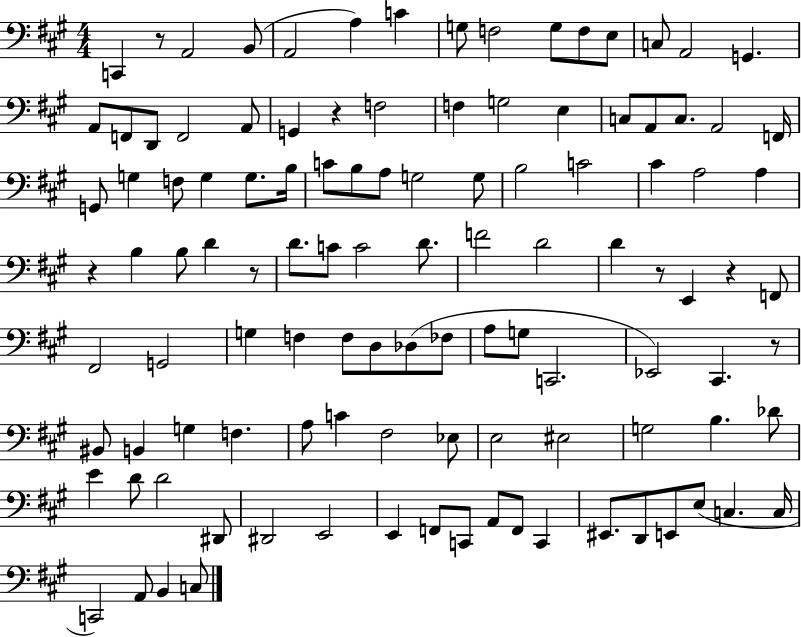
X:1
T:
M:4/4
L:1/8
K:A clef=bass
=C,,2 z A,,4 (B,, | A,,4 A,2) =C2 | =G, =F,4 =G, =F, E, | =C, A,,4 =G,,3 |
A,, =F,, D,, =F,,4 A,, | =G,,2 z2 =F,4 | =F,2 =G,4 E,2 | =C, A,, =C,3/2 A,,4 =F,,/2 |
=G,, =G,2 =F, =G,2 =G,3/2 B,/2 | =C B, A, =G,4 =G, | B,4 =C4 | C2 A,4 A,2 |
z2 B,2 B, D2 z | D3/2 =C =C4 D3/2 | =F4 D4 | D2 z E,,2 z2 =F,, |
F,,4 =G,,4 | =G,2 =F,2 =F, D, (_D, _F, | A, =G, =C,,6 | _E,,4) C,,3 z |
^B,, =B,,2 =G,2 =F,3 | A, =C2 F,4 _E, | E,4 ^E,4 | =G,4 B,3 _D |
E2 D D4 ^D,, | ^D,,4 E,,4 | E,,2 =F,, =C,, A,, =F,, =C,,2 | ^E,,3/2 D,, =E,, (=E, =C,3 =C,/2 |
=C,,4) A,, B,,2 =C, |]